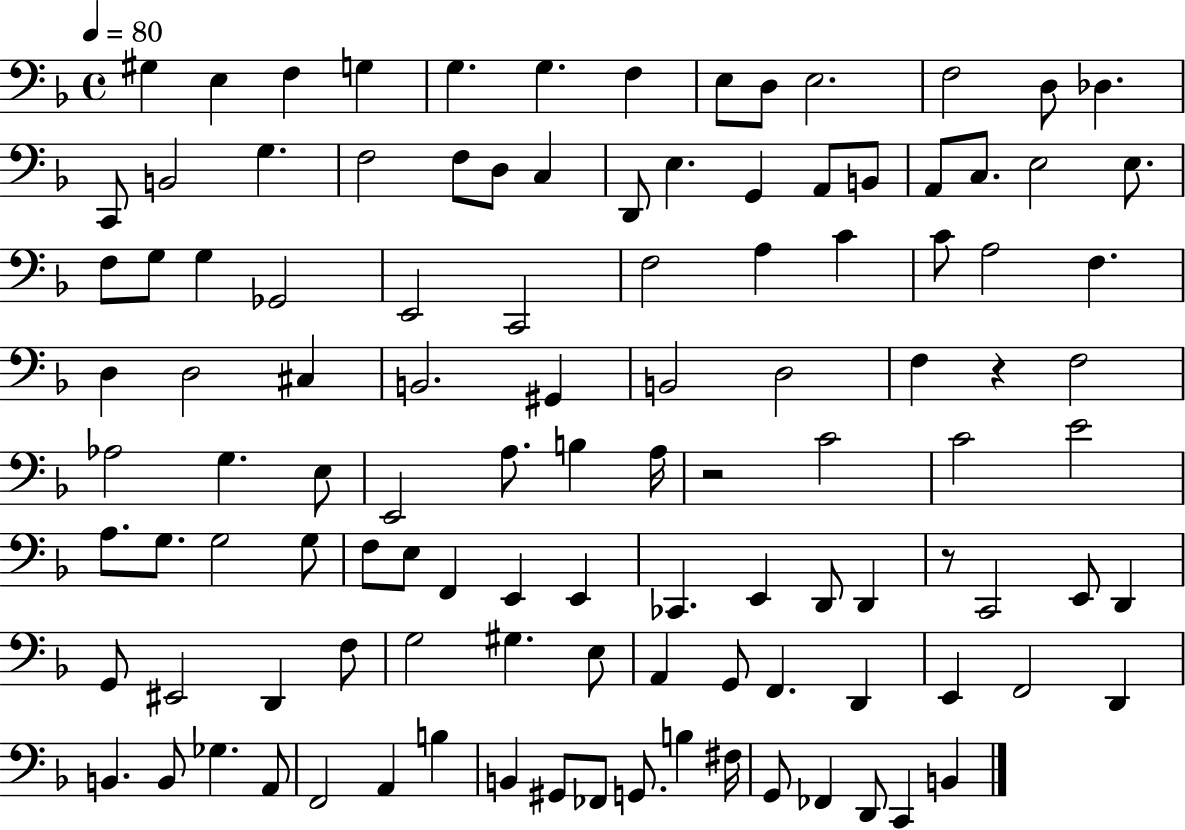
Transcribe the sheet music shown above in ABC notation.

X:1
T:
M:C
L:1/8
Q:1/4=80
K:F clef=bass
^G,2 E,2 F,2 =G,2 | G,3 G,3 F,2 | E, D, E,6 | F,4 D, _D,3 |
C,, =B,,4 G,3 | F,4 F, D, C,2 | D,, E,3 G,,2 A,, =B,, | A,, C,3/2 E,4 E,3/2 |
F, G, G,2 _G,,4 | E,,4 C,,4 | F,4 A,2 C2 | C A,4 F,3 |
D,2 D,4 ^C,2 | =B,,6 ^G,,2 | =B,,4 D,4 | F,2 z2 F,4 |
_A,4 G,3 E, | E,,4 A,3/2 =B,2 A,/2 | z4 C4 | C4 E4 |
A,3/2 G,3/2 G,4 G, | F, E, F,,2 E,,2 E,,2 | _C,,3 E,,2 D,, D,,2 | z C,,4 E,, D,,2 |
G,, ^E,,4 D,,2 F, | G,4 ^G,3 E, | A,,2 G,, F,,3 D,,2 | E,,2 F,,4 D,,2 |
=B,,3 =B,, _G,3 A,, | F,,4 A,,2 =B,2 | =B,,2 ^G,, _F,, =G,,3/2 =B,2 ^F,/2 | G,, _F,,2 D,, C,,2 =B,,2 |]